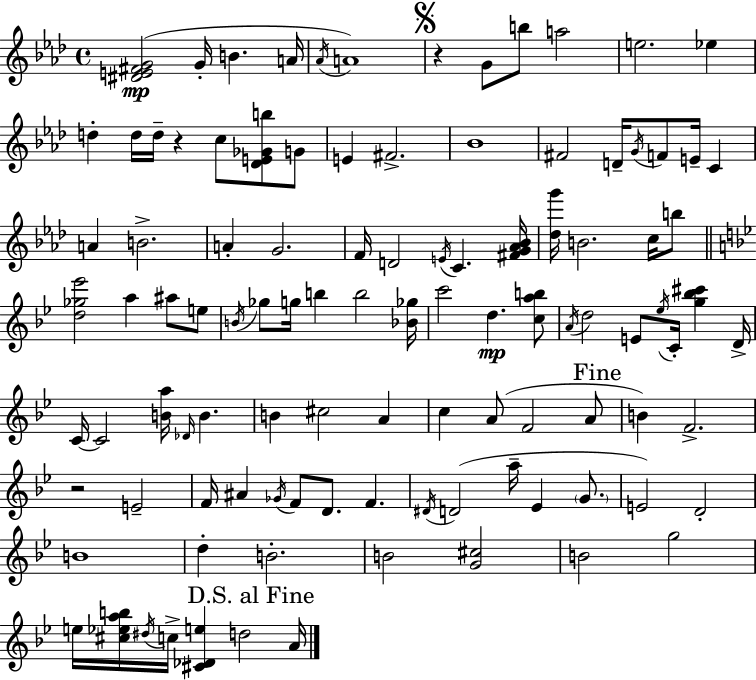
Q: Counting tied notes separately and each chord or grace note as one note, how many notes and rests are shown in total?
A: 104